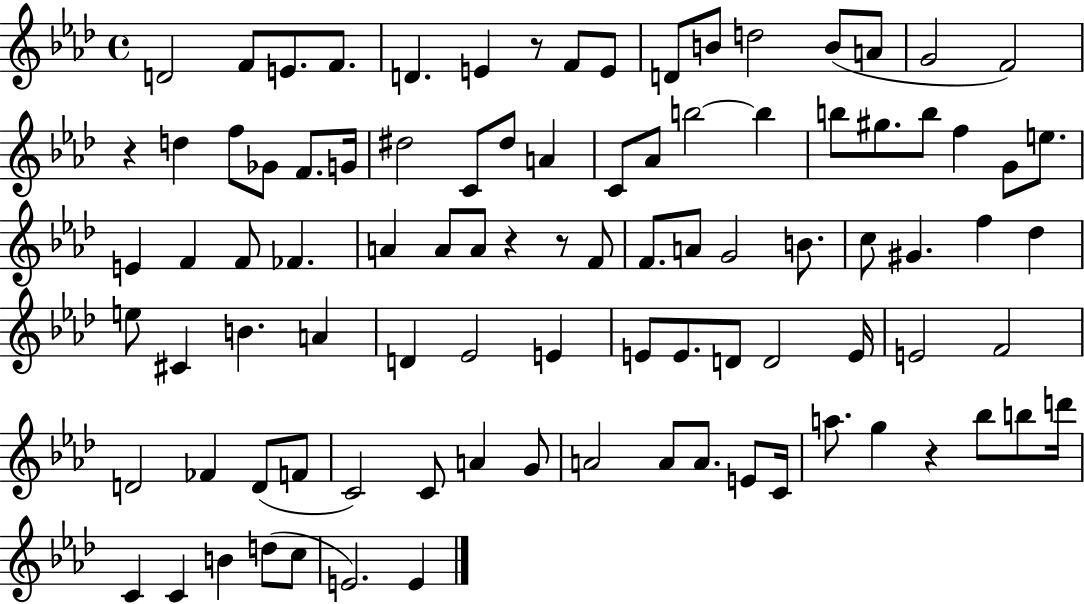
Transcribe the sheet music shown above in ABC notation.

X:1
T:
M:C
L:1/8
K:Ab
=D4 F =E3/2 F3/2 | =D3 =E2 z F =E | =D =B =d4 (=B =A | G4 F4) |
z2 =d2 f _G F3/2 =G/2 | ^d4 C ^d =A2 | C A =b4- =b2 | =b ^g3/2 =b f2 =G =e3/2 |
=E2 F2 F _F3 | =A2 =A =A z2 z F | F3/2 =A G4 =B3/2 | c ^G3 f2 d2 |
=e ^C2 =B3 =A2 | =D2 E4 =E2 | =E =E3/2 =D =D4 =E/2 | =E4 F4 |
=D4 _F2 (=D =F | C4) C =A2 G | =A4 =A =A3/2 =E C/2 | =a3/2 g2 z2 b =b =d'/2 |
C2 C2 =B2 (=d c | =E6) =E2 |]